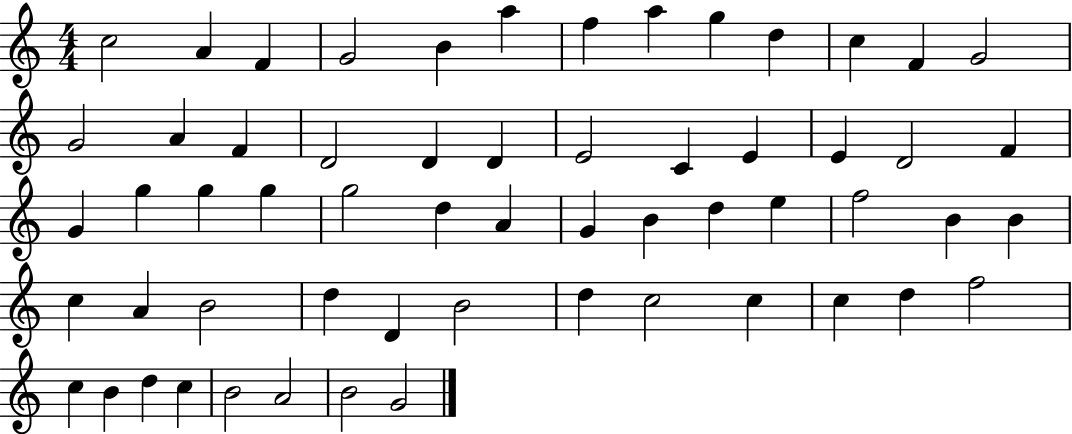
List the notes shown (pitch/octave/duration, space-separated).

C5/h A4/q F4/q G4/h B4/q A5/q F5/q A5/q G5/q D5/q C5/q F4/q G4/h G4/h A4/q F4/q D4/h D4/q D4/q E4/h C4/q E4/q E4/q D4/h F4/q G4/q G5/q G5/q G5/q G5/h D5/q A4/q G4/q B4/q D5/q E5/q F5/h B4/q B4/q C5/q A4/q B4/h D5/q D4/q B4/h D5/q C5/h C5/q C5/q D5/q F5/h C5/q B4/q D5/q C5/q B4/h A4/h B4/h G4/h